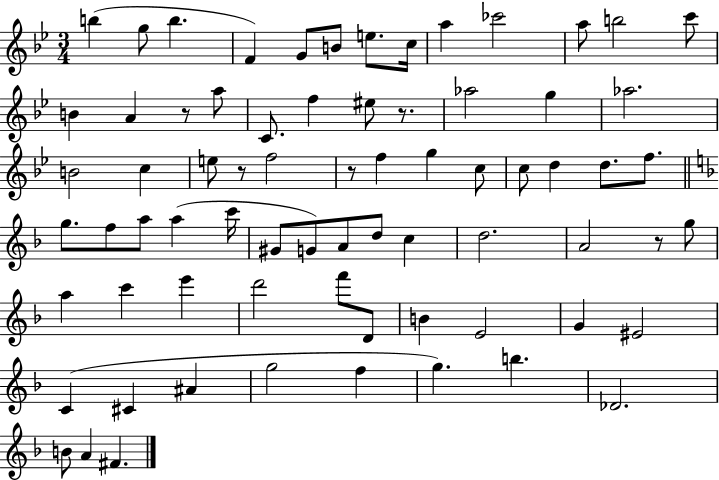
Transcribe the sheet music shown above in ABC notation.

X:1
T:
M:3/4
L:1/8
K:Bb
(=b2 g =b3 | F2) G =B =e3/2 c/2 | a2 _c'4 | a =b4 c' |
=B2 A2 z a | C3/2 f2 ^e z3/2 | _a4 g2 | _a6 |
=B4 c2 | =e z f4 | z f2 g2 c | c d2 d3/2 f3/2 ||
K:F
g3/2 f a (a2 c'/2 | ^G =G) A d c2 | d6 | A4 z g |
a2 c'2 e'2 | d'4 f' D | =B2 E4 | G2 ^E4 |
(C2 ^C2 ^A2 | g4 f2 | g3) =b3 | _D6 |
=B A2 ^F3 |]